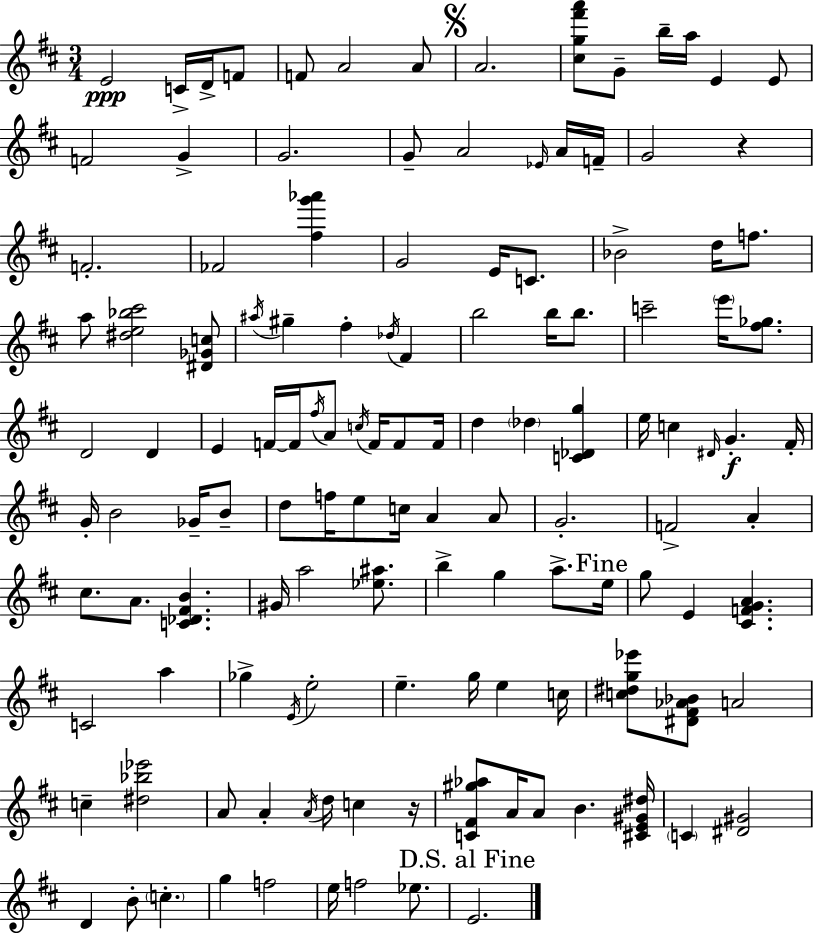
{
  \clef treble
  \numericTimeSignature
  \time 3/4
  \key d \major
  e'2\ppp c'16-> d'16-> f'8 | f'8 a'2 a'8 | \mark \markup { \musicglyph "scripts.segno" } a'2. | <cis'' g'' fis''' a'''>8 g'8-- b''16-- a''16 e'4 e'8 | \break f'2 g'4-> | g'2. | g'8-- a'2 \grace { ees'16 } a'16 f'16-- | g'2 r4 | \break f'2.-. | fes'2 <fis'' g''' aes'''>4 | g'2 e'16 c'8. | bes'2-> d''16 f''8. | \break a''8 <dis'' e'' bes'' cis'''>2 <dis' ges' c''>8 | \acciaccatura { ais''16 } gis''4-- fis''4-. \acciaccatura { des''16 } fis'4 | b''2 b''16 b''8. | c'''2-- \parenthesize e'''16 <fis'' ges''>8. | \break d'2 d'4 | e'4 f'16~ f'16 \acciaccatura { fis''16 } a'8 \acciaccatura { c''16 } f'16 f'8 f'16 | d''4 \parenthesize des''4 <c' des' g''>4 | e''16 c''4 \grace { dis'16 } g'4.-.\f fis'16-. | \break g'16-. b'2 ges'16-- b'8-- | d''8 f''16 e''8 c''16 a'4 a'8 | g'2.-. | f'2-> a'4-. | \break cis''8. a'8. <c' des' fis' b'>4. | gis'16 a''2 <ees'' ais''>8. | b''4-> g''4 a''8.-> e''16 | \once \override Score.RehearsalMark.break-visibility = #begin-of-line-invisible \once \override Score.RehearsalMark.self-alignment-X = #RIGHT \mark "Fine" g''8 e'4 <cis' f' g' a'>4. | \break c'2 a''4 | ges''4-> \acciaccatura { e'16 } e''2-. | e''4.-- g''16 e''4 c''16 | <c'' dis'' g'' ees'''>8 <dis' fis' aes' bes'>8 a'2 | \break c''4-- <dis'' bes'' ees'''>2 | a'8 a'4-. \acciaccatura { a'16 } d''16 c''4 r16 | <c' fis' gis'' aes''>8 a'16 a'8 b'4. <cis' e' gis' dis''>16 | \parenthesize c'4 <dis' gis'>2 | \break d'4 b'8-. \parenthesize c''4.-. | g''4 f''2 | e''16 f''2 ees''8. | e'2. | \break \once \override Score.RehearsalMark.break-visibility = #begin-of-line-invisible \once \override Score.RehearsalMark.self-alignment-X = #RIGHT \mark "D.S. al Fine" \bar "|."
}